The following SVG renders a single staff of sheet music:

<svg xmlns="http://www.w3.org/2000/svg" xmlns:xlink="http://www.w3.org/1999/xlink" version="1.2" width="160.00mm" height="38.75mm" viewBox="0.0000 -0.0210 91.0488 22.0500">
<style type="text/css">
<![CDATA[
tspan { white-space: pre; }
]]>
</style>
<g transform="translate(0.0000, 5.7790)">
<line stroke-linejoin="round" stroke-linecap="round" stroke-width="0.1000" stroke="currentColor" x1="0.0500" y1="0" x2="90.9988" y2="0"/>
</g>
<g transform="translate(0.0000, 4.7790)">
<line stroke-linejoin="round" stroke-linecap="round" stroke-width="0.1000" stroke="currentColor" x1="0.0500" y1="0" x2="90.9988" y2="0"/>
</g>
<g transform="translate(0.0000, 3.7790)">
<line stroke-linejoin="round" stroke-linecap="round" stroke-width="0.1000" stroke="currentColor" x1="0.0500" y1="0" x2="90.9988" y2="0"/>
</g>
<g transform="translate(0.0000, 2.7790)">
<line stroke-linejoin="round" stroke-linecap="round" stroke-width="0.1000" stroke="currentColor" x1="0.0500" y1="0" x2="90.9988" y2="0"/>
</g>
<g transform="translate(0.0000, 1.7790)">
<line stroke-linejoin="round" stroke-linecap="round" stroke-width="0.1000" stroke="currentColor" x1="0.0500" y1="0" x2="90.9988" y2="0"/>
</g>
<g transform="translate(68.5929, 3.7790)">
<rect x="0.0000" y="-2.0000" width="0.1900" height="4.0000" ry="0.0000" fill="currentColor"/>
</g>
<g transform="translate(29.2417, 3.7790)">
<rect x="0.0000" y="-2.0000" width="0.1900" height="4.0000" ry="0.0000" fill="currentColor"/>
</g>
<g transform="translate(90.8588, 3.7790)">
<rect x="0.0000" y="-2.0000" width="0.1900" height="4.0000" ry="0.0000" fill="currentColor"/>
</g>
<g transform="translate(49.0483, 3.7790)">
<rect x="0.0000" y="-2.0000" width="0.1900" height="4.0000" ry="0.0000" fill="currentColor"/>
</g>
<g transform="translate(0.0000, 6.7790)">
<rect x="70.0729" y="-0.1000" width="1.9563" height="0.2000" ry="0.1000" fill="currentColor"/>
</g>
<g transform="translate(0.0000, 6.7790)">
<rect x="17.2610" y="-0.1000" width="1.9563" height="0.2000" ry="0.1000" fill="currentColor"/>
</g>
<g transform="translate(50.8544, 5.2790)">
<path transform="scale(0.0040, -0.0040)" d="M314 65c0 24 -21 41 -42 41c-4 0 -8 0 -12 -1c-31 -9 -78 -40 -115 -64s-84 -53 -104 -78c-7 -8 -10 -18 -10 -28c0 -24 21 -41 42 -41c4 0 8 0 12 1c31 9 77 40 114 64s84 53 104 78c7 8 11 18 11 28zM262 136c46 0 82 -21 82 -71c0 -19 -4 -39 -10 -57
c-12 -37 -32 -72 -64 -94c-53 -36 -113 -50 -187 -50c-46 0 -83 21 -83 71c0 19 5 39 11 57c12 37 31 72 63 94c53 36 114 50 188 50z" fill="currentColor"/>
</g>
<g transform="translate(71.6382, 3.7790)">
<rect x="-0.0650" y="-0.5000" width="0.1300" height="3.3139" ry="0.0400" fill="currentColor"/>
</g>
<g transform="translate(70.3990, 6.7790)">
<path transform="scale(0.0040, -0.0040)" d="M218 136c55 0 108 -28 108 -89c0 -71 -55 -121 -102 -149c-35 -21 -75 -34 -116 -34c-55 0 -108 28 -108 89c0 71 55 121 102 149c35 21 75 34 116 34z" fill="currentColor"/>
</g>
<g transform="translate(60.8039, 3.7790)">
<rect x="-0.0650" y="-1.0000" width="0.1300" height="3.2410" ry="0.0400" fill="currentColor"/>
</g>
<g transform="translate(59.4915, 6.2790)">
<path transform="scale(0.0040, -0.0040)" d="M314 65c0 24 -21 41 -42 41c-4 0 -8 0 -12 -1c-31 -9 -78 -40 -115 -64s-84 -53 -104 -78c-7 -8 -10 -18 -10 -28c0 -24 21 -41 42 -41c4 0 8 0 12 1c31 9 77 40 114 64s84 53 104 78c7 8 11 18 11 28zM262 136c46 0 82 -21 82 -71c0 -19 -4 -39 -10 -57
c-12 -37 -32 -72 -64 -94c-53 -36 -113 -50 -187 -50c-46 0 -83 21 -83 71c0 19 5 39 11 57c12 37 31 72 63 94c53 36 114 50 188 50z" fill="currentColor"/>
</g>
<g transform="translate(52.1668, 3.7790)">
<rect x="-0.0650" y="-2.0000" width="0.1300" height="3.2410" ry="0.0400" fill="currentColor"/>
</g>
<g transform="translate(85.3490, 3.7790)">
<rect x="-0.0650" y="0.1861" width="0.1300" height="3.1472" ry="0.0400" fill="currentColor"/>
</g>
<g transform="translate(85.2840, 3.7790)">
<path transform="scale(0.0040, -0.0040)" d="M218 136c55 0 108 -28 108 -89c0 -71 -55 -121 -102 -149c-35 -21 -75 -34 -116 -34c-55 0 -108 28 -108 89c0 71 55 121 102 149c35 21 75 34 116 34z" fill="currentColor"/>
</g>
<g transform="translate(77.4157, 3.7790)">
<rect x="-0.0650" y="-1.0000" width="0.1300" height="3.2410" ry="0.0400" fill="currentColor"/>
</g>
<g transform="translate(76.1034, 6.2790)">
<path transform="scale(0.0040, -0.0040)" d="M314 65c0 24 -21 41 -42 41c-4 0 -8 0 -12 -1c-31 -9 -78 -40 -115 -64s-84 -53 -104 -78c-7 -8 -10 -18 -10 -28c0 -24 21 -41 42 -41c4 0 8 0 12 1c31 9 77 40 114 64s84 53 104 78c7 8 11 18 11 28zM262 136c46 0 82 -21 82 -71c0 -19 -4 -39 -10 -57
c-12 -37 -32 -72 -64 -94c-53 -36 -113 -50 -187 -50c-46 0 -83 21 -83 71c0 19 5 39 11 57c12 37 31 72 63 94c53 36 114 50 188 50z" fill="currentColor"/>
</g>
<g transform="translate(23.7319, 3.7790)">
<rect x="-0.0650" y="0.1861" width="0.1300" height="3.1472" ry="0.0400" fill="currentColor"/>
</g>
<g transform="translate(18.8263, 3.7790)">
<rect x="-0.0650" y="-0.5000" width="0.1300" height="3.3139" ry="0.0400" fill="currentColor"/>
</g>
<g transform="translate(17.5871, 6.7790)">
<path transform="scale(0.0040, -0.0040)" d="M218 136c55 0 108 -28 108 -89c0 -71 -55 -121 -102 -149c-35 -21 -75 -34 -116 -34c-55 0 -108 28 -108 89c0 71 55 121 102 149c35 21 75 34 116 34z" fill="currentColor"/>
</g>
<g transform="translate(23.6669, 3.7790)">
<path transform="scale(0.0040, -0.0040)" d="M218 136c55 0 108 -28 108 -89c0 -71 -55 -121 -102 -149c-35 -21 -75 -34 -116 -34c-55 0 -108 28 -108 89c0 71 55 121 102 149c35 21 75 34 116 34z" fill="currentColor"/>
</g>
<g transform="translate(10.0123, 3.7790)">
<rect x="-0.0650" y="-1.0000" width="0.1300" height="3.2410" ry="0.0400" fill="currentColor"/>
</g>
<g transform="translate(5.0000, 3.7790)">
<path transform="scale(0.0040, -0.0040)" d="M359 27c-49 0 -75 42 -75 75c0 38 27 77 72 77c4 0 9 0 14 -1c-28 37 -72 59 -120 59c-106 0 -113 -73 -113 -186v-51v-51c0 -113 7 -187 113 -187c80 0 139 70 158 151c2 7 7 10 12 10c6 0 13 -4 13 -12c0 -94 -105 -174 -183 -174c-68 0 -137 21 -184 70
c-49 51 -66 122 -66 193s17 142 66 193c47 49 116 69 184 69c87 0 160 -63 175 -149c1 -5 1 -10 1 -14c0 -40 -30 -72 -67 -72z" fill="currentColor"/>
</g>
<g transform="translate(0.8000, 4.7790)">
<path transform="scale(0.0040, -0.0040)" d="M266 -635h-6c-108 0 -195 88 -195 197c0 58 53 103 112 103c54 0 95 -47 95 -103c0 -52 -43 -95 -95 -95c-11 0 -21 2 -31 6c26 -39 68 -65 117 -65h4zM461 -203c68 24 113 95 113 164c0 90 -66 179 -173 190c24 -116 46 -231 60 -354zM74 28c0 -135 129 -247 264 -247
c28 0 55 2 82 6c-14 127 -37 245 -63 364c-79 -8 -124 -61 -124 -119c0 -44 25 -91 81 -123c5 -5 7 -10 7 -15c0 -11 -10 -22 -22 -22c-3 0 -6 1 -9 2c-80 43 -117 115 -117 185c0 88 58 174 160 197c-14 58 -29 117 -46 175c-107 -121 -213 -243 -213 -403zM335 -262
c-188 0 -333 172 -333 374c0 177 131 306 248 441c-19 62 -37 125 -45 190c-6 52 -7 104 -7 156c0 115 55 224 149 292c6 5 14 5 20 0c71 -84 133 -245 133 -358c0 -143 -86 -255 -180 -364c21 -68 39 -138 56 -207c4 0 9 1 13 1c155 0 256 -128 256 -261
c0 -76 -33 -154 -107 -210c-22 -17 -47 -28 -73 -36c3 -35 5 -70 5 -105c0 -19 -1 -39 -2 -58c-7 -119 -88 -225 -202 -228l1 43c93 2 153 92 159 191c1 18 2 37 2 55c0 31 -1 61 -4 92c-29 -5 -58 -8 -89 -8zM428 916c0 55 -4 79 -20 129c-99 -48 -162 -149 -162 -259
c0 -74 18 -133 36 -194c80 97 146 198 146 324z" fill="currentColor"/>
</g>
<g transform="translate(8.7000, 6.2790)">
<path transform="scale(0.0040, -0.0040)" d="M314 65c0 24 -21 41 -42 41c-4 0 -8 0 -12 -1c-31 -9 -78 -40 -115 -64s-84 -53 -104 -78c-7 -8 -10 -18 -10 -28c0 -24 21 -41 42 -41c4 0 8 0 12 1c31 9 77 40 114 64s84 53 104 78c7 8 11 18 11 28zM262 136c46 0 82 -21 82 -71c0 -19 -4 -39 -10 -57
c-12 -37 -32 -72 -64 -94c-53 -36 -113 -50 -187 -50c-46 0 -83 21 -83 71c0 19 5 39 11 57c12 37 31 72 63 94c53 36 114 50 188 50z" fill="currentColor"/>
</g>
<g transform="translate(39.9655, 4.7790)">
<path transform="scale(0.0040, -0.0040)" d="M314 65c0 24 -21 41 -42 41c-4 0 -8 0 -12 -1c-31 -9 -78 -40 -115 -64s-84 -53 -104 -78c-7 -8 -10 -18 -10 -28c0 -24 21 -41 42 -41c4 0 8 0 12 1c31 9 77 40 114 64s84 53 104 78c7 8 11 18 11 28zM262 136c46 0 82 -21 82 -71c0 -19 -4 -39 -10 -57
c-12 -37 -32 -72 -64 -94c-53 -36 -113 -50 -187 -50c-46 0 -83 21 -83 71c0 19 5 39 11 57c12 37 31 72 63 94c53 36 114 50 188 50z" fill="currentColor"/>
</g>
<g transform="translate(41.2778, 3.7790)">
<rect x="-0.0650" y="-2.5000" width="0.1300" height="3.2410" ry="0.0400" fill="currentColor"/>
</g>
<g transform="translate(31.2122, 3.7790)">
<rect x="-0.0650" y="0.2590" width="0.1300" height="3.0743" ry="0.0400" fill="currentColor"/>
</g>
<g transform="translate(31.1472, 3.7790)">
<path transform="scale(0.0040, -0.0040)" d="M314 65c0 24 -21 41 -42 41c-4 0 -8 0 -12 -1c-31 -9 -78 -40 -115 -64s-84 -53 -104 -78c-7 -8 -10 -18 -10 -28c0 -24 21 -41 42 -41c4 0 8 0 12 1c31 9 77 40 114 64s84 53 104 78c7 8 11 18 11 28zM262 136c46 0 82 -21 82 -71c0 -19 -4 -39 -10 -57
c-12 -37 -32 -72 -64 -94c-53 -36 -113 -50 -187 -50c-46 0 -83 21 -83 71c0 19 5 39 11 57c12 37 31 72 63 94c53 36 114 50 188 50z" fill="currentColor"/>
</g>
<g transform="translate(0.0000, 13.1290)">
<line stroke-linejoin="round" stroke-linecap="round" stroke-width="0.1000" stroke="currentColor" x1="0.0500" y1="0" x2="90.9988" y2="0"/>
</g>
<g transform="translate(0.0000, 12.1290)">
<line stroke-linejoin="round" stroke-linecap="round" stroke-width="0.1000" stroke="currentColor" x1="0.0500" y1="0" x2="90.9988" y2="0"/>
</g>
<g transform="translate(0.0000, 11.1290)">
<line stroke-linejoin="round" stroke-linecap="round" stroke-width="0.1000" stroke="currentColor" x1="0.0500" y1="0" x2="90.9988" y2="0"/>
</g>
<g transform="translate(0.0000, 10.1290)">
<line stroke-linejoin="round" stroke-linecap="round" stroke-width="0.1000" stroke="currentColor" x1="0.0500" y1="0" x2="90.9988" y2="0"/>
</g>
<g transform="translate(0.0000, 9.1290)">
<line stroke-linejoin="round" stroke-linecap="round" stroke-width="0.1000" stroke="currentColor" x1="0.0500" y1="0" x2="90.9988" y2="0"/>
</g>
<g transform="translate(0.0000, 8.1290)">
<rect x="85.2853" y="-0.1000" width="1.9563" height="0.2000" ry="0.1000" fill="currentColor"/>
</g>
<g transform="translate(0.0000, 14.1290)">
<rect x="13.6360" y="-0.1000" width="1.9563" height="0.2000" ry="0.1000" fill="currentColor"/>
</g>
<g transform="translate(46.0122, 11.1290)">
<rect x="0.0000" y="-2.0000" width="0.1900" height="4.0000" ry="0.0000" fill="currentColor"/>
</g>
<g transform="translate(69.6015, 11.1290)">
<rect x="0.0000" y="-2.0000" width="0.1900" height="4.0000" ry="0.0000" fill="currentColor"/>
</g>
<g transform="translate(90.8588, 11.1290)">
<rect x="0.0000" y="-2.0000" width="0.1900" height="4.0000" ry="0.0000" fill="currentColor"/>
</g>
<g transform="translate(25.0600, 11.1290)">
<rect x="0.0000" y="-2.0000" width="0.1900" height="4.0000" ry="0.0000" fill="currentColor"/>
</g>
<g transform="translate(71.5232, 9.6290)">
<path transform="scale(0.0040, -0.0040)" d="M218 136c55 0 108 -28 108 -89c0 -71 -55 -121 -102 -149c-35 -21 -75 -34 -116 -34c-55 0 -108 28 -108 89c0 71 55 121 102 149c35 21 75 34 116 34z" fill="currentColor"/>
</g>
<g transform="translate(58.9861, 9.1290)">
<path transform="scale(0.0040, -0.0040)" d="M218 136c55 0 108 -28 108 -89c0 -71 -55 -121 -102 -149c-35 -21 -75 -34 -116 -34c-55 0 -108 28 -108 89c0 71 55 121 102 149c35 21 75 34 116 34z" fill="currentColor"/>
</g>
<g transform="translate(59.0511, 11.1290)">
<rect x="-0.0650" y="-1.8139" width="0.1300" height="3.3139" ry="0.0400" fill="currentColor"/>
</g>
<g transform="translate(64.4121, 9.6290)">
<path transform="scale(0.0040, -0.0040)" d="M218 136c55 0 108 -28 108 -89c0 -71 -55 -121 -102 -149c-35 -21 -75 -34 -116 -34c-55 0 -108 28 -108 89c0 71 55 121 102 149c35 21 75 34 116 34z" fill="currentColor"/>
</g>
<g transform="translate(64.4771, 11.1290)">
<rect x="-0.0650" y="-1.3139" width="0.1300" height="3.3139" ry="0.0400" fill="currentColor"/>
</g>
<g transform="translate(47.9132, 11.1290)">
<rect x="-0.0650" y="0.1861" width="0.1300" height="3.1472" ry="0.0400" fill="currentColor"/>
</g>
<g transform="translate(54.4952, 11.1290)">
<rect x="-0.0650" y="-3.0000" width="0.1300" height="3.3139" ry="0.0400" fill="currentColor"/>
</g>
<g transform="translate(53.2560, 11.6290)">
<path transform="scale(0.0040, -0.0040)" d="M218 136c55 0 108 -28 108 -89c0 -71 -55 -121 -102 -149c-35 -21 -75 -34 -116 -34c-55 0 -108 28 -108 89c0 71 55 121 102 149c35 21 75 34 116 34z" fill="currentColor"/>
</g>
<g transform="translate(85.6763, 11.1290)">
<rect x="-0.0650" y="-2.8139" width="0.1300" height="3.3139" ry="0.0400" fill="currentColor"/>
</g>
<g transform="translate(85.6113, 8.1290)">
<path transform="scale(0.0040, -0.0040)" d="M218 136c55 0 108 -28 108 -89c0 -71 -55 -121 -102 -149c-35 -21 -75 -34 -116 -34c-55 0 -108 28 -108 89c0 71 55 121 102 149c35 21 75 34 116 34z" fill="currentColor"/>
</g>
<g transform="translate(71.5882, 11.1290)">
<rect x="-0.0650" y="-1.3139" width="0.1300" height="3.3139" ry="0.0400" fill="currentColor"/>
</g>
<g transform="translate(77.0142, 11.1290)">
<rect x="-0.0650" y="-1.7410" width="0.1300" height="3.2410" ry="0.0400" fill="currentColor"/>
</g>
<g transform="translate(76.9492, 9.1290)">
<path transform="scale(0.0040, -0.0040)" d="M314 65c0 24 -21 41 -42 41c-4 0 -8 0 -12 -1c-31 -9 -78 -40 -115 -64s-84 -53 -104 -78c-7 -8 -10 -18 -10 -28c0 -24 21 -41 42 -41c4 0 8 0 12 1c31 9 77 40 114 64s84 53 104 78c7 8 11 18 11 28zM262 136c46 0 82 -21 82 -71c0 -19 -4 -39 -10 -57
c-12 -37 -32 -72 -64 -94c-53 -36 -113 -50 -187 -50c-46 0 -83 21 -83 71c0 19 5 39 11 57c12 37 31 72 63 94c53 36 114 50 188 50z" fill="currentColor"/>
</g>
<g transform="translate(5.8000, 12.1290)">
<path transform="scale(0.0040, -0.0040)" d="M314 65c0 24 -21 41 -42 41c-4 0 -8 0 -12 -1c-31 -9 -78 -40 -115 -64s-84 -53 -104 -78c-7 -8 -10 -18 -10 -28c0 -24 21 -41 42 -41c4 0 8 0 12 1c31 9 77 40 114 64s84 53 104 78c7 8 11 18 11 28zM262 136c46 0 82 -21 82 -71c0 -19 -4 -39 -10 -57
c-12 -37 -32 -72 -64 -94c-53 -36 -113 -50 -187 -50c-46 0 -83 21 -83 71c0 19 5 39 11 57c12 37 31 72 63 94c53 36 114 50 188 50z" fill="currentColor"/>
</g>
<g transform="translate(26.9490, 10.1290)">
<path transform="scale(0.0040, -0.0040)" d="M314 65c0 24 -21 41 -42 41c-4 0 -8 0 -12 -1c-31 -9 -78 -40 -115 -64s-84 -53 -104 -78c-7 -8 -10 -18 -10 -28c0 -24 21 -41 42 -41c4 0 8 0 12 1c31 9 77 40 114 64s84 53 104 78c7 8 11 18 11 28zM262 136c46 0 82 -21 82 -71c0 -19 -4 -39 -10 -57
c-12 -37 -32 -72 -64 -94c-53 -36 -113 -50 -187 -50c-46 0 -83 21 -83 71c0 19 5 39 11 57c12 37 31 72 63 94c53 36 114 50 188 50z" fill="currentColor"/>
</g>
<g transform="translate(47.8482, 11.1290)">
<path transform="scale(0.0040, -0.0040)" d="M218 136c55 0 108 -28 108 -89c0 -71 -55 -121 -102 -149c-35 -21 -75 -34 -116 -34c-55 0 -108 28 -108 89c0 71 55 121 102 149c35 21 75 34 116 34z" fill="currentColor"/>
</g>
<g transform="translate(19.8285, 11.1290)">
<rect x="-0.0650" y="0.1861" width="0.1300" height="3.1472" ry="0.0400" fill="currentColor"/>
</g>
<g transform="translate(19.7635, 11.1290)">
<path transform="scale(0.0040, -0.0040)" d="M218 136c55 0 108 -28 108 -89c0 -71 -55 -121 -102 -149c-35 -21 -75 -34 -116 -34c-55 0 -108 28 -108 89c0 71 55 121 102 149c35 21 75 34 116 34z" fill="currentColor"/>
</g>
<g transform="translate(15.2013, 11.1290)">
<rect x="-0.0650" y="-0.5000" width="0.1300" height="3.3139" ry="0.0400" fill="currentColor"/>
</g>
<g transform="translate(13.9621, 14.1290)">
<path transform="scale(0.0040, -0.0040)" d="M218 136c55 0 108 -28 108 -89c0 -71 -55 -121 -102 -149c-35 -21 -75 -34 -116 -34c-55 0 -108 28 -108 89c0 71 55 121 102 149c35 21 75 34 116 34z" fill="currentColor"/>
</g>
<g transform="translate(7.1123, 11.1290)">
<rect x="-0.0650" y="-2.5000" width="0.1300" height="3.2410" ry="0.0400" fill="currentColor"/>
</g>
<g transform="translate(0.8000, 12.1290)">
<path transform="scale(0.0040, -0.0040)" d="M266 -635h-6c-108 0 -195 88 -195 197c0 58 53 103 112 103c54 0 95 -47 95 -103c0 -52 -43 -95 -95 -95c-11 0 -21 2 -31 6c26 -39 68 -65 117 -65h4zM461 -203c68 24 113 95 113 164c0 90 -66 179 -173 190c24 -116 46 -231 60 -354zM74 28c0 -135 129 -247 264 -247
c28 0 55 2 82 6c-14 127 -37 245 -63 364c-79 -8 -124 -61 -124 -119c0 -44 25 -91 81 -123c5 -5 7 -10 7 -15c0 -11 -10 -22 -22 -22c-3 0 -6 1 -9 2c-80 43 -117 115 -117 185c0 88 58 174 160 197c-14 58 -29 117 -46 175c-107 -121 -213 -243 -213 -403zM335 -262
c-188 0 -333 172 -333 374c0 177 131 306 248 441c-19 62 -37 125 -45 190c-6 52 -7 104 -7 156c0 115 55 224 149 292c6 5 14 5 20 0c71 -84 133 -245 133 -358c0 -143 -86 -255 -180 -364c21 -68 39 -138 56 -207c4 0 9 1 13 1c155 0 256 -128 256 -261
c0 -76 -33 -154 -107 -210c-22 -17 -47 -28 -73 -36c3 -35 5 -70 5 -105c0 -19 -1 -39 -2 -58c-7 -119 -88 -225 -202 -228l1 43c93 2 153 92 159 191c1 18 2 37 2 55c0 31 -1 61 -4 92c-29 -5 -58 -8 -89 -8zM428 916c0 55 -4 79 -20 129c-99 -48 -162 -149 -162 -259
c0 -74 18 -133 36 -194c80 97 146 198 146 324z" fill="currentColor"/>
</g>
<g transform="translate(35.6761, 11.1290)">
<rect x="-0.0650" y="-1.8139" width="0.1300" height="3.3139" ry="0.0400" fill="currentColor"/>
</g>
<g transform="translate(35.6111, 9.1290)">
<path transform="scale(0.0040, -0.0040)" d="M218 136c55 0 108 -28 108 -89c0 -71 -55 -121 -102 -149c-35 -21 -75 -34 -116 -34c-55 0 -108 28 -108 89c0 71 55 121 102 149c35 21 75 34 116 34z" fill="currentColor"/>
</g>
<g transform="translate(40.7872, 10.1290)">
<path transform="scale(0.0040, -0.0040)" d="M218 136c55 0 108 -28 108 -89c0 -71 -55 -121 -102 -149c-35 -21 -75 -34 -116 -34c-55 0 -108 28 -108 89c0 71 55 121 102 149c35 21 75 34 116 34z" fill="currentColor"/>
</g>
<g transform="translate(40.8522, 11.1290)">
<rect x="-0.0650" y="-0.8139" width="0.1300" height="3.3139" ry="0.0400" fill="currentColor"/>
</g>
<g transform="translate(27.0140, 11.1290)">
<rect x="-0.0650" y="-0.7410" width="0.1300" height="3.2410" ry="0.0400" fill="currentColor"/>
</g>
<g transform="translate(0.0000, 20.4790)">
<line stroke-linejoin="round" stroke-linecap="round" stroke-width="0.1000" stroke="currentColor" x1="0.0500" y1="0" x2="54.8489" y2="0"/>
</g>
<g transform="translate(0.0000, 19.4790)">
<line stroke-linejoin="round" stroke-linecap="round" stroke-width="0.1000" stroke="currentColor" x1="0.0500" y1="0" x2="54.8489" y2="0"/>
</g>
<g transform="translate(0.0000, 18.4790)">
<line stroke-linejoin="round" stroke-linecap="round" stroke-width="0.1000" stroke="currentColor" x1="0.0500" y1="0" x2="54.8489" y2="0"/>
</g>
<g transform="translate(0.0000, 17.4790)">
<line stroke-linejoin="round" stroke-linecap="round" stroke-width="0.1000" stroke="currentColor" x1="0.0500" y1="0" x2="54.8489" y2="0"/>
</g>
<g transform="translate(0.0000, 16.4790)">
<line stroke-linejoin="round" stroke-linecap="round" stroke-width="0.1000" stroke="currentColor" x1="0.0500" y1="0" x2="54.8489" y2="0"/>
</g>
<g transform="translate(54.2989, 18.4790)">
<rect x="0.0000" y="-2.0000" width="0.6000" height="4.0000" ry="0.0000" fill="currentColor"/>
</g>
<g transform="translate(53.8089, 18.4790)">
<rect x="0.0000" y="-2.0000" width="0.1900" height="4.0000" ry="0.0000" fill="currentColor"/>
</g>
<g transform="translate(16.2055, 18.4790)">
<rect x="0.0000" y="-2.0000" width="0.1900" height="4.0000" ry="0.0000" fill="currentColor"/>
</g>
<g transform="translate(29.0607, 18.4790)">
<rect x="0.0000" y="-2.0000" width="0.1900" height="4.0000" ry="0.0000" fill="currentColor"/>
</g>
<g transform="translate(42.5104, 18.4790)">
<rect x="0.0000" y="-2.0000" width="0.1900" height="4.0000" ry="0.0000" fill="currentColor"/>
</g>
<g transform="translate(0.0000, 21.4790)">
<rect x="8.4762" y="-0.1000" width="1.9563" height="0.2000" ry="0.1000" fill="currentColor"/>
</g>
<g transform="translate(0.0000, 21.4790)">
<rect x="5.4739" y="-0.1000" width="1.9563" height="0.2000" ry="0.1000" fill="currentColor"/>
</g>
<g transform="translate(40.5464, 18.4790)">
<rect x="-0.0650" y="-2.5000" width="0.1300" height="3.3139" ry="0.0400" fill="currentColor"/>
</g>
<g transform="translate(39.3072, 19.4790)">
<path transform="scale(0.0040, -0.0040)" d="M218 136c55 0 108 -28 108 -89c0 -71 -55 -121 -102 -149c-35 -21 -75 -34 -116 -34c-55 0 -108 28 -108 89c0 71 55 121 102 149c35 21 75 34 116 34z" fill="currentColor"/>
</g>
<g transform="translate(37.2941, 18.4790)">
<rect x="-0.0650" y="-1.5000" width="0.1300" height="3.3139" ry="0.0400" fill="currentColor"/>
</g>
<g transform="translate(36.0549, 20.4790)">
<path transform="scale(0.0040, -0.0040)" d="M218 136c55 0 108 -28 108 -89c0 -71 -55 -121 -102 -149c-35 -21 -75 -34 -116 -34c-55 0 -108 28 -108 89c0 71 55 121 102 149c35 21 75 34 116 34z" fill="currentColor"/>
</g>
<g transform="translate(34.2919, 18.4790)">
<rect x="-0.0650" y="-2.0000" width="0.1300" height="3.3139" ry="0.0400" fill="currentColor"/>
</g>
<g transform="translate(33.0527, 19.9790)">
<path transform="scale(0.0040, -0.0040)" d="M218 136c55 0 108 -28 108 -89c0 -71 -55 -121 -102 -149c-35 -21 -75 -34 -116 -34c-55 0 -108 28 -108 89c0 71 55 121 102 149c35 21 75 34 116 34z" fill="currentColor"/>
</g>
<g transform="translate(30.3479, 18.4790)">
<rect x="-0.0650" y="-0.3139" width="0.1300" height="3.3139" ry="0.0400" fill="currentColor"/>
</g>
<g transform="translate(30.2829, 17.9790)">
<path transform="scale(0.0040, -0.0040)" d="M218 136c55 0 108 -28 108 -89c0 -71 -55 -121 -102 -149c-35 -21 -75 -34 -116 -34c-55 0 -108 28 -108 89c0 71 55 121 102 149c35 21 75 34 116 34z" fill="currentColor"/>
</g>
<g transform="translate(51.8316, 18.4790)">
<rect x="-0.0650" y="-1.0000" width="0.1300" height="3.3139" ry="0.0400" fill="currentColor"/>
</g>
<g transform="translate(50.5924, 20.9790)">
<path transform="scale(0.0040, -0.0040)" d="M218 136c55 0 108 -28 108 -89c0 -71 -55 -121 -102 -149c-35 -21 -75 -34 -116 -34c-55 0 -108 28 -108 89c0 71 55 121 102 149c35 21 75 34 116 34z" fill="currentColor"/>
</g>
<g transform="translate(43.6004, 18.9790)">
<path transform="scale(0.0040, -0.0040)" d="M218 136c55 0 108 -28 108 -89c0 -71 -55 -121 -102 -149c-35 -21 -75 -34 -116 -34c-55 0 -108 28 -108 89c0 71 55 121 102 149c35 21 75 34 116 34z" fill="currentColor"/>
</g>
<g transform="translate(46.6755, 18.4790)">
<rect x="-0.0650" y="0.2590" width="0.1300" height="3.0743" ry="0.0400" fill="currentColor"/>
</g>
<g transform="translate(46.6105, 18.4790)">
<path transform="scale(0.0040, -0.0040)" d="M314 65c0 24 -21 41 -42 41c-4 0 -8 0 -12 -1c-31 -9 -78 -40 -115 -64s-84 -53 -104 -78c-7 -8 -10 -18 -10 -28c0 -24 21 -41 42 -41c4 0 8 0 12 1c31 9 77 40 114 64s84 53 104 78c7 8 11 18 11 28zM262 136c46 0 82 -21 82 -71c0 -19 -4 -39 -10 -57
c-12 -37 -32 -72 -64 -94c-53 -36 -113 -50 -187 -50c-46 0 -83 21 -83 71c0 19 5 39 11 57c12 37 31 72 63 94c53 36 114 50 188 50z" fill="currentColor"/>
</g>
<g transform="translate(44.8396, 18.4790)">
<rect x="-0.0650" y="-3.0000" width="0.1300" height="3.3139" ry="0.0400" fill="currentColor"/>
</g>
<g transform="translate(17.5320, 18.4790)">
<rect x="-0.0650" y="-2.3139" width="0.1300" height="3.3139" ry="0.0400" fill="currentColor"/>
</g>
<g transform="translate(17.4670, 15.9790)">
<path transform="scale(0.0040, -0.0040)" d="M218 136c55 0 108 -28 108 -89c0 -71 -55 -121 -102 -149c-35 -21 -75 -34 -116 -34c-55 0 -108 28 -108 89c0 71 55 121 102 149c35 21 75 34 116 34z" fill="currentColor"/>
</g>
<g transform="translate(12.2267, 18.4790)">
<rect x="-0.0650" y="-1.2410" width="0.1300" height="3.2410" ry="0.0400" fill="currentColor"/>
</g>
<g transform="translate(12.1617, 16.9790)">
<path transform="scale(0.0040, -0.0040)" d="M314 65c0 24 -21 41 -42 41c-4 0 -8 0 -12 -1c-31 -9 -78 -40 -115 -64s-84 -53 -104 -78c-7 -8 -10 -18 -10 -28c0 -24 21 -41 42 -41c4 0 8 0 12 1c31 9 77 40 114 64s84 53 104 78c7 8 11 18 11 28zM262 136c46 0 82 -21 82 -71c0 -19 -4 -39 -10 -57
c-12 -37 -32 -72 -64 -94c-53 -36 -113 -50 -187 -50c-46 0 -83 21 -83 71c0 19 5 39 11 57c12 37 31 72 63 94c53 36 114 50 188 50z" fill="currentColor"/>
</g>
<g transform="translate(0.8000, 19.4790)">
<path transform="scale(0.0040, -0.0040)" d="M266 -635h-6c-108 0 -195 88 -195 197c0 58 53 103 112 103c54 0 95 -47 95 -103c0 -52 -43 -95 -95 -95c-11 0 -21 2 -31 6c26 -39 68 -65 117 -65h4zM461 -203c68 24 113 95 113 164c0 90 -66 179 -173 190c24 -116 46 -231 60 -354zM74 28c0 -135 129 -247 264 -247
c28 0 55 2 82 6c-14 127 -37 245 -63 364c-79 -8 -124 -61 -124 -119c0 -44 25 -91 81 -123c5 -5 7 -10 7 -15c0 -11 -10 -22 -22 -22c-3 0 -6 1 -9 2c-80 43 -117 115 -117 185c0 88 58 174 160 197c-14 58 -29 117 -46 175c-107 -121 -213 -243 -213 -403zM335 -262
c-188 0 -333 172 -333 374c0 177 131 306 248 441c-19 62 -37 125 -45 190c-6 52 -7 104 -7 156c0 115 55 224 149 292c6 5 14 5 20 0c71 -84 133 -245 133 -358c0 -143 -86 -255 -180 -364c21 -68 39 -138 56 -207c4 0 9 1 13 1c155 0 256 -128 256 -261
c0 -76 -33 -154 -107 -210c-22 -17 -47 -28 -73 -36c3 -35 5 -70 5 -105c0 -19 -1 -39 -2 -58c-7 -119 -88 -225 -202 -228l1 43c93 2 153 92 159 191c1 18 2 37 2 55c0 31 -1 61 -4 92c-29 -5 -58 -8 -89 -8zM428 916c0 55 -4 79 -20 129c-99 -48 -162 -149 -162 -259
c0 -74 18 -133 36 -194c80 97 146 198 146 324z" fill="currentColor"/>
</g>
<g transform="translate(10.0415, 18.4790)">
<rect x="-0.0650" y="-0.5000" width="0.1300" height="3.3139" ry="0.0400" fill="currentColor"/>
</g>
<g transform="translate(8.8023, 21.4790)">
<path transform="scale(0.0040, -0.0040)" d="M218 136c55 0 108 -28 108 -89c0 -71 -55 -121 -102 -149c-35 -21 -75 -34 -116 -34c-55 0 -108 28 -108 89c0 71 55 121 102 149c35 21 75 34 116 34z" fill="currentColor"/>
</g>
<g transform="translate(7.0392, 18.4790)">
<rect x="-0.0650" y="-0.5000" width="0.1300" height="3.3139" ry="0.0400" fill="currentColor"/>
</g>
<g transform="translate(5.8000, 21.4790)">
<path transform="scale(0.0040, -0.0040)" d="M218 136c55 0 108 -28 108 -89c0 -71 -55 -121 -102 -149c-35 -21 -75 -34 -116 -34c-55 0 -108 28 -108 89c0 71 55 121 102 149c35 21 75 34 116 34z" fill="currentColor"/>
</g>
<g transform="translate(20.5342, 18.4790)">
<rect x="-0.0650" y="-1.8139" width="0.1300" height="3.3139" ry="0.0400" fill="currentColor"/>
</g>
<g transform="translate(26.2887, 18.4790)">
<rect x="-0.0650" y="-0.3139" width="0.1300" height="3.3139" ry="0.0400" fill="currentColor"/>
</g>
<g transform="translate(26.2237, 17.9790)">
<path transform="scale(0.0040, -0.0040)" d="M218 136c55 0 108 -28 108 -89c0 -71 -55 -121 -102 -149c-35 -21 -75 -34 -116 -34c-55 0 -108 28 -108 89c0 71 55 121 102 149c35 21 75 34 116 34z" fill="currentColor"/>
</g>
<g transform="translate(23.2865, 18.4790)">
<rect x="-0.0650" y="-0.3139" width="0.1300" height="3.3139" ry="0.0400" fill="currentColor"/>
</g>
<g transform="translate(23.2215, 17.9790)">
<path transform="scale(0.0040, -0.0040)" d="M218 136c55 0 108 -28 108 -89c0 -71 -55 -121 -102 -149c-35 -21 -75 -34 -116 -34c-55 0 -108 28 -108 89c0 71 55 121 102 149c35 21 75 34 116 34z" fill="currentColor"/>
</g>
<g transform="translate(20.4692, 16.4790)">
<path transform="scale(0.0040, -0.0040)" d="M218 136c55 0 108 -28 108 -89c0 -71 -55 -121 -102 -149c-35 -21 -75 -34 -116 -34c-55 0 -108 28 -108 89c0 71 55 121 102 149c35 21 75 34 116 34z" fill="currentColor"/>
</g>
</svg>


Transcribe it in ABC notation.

X:1
T:
M:C
L:1/8
K:C
D4 C2 B2 | B4 G4 | F4 D4 | C2 D4 B2 |
G4 C2 B2 | d4 f2 d2 | B2 A2 f2 e2 | e2 f4 a2 |
C2 C2 e4 | g2 f2 c2 c2 | c2 F2 E2 G2 | A2 B4 D2 |]